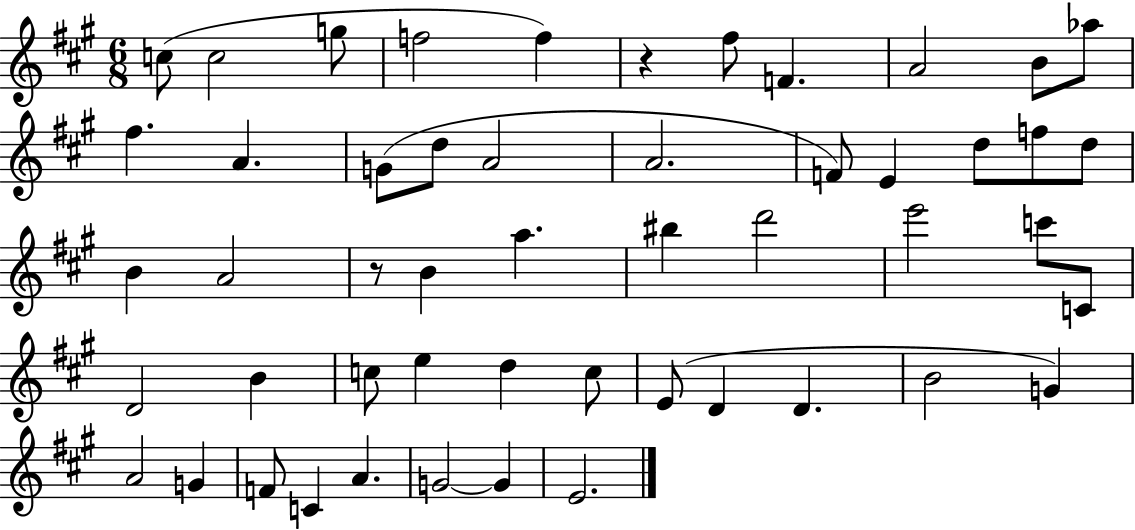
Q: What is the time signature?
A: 6/8